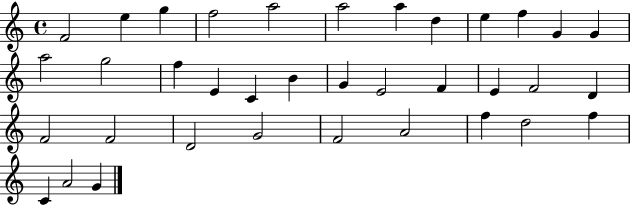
X:1
T:
M:C
L:1/8
K:C
F4 e2 g2 | f4 a4 | a4 a2 d2 | e2 f2 G2 G2 |
a4 g4 | f2 E2 C2 B2 | G2 E4 F2 | E2 F4 D2 |
F4 F4 | D4 G4 | F4 A4 | f2 d4 f2 |
C2 A4 G2 |]